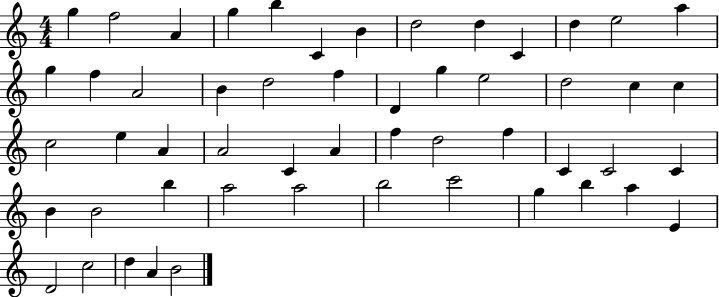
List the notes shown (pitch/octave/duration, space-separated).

G5/q F5/h A4/q G5/q B5/q C4/q B4/q D5/h D5/q C4/q D5/q E5/h A5/q G5/q F5/q A4/h B4/q D5/h F5/q D4/q G5/q E5/h D5/h C5/q C5/q C5/h E5/q A4/q A4/h C4/q A4/q F5/q D5/h F5/q C4/q C4/h C4/q B4/q B4/h B5/q A5/h A5/h B5/h C6/h G5/q B5/q A5/q E4/q D4/h C5/h D5/q A4/q B4/h